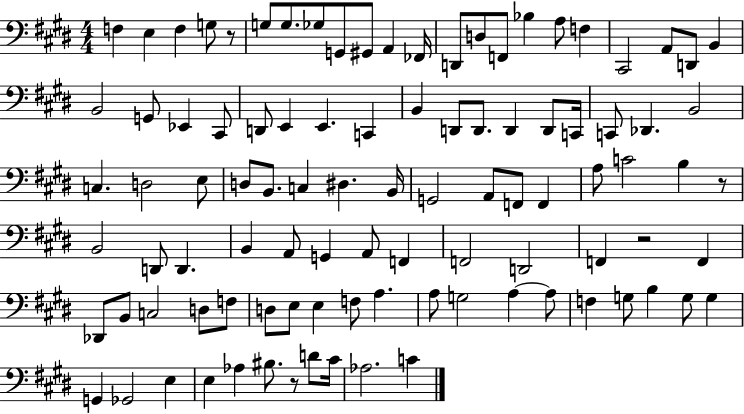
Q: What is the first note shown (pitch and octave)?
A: F3